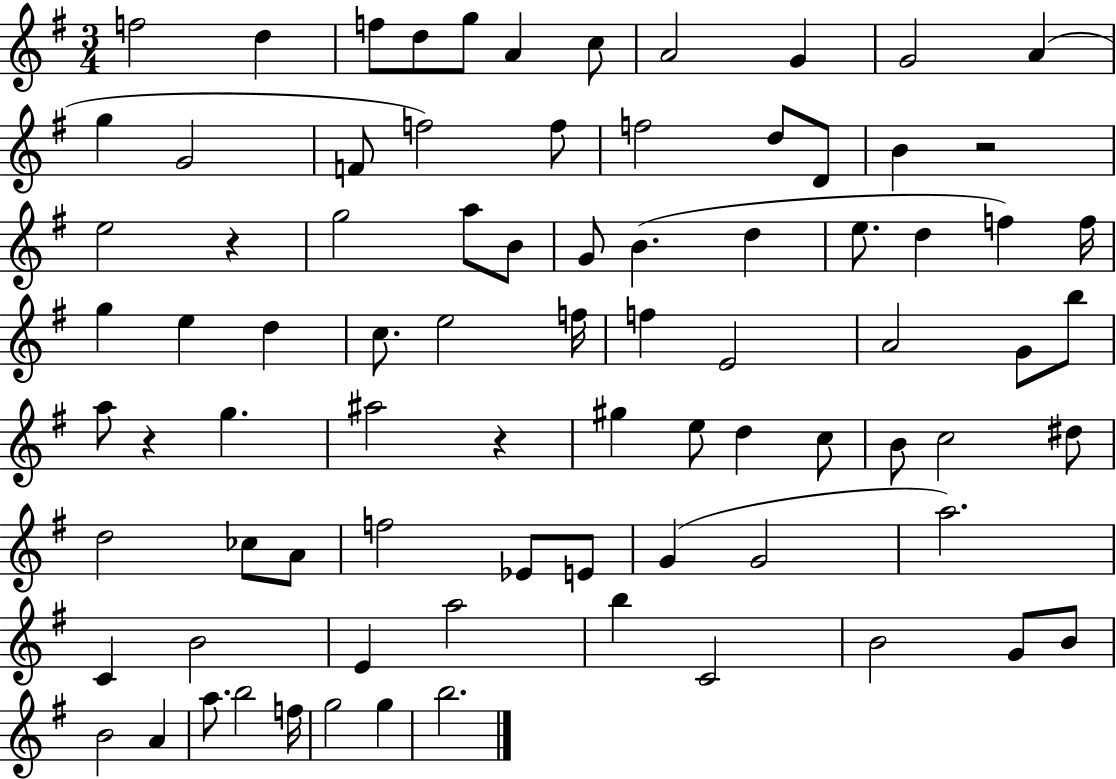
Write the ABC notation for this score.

X:1
T:
M:3/4
L:1/8
K:G
=f4 d2 | =f d g A2 c | A4 G2 | G4 (A2 |
g2 G4 | =F =f4) =f | =f4 d D | B2 z4 |
e4 z2 | g4 a B | G (B3 d2 | e3/2 d2 =f2) =f/2 |
g2 e2 d2 | c3/2 e4 =f/2 | =f2 E4 | A4 G b |
a z2 g3 | ^a4 z2 | ^g2 e d2 c | B c4 ^d |
d4 _c A | =f4 _E =E | (G2 G4 | a6) |
C2 B4 | E2 a4 | b2 C4 | B4 G B |
B4 A2 | a3/2 b4 =f/2 | g4 g2 | b6 |]